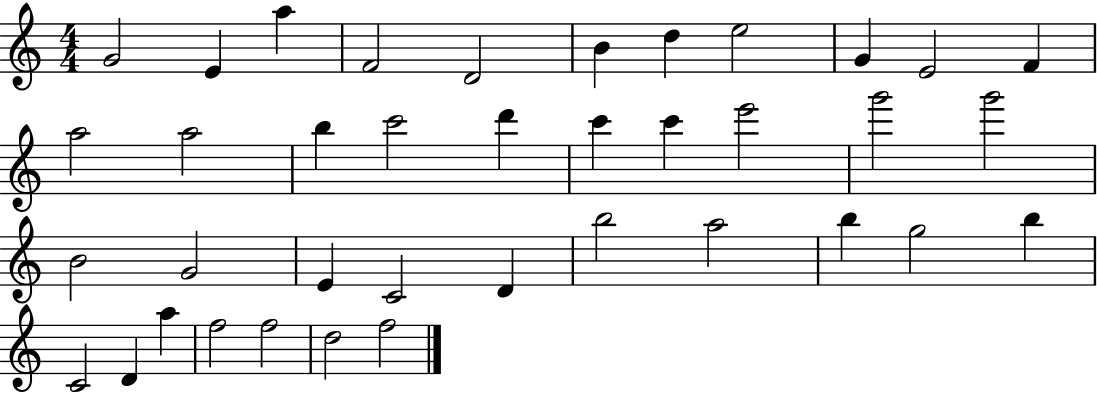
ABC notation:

X:1
T:
M:4/4
L:1/8
K:C
G4 E2 a2 | F4 D4 | B2 d2 e4 | G2 E4 F2 |
a4 a4 | b2 c'4 d'2 | c'2 c'2 e'4 | g'4 g'4 |
B4 G4 | E2 C4 D2 | b4 a4 | b2 g4 b2 |
C4 D2 a2 | f4 f4 | d4 f4 |]